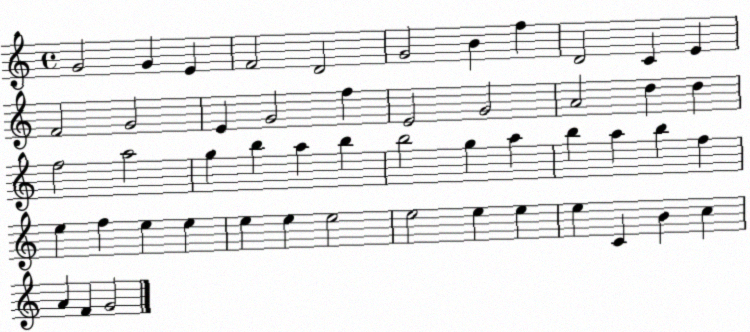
X:1
T:
M:C
L:1/8
K:C
G4 G2 E2 | F4 D4 | G4 B2 f2 | D4 C2 E2 |
F4 G4 | E2 G4 f2 | E4 G4 | A4 d2 d2 |
f4 a4 | g2 b2 a2 b2 | b4 g2 a2 | b2 a2 b2 f2 |
e2 f2 e2 e2 | e2 e2 e4 | e4 e2 e2 | e2 C2 B2 c2 |
A2 F2 G4 |]